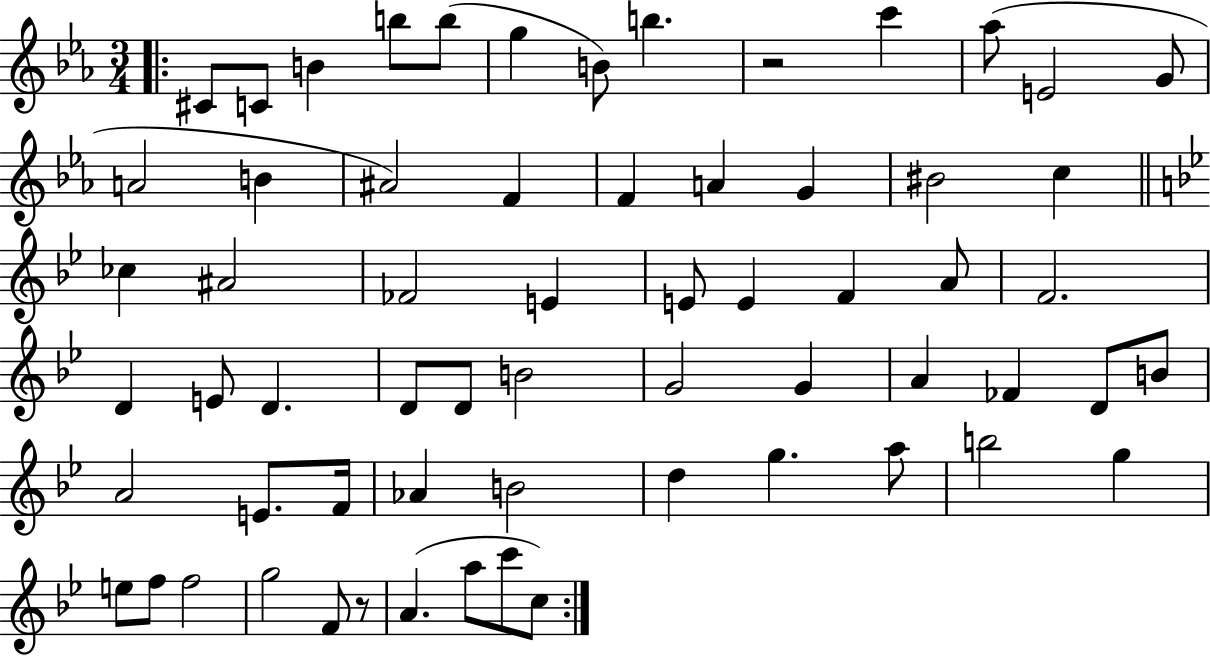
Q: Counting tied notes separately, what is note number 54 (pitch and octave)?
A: F5